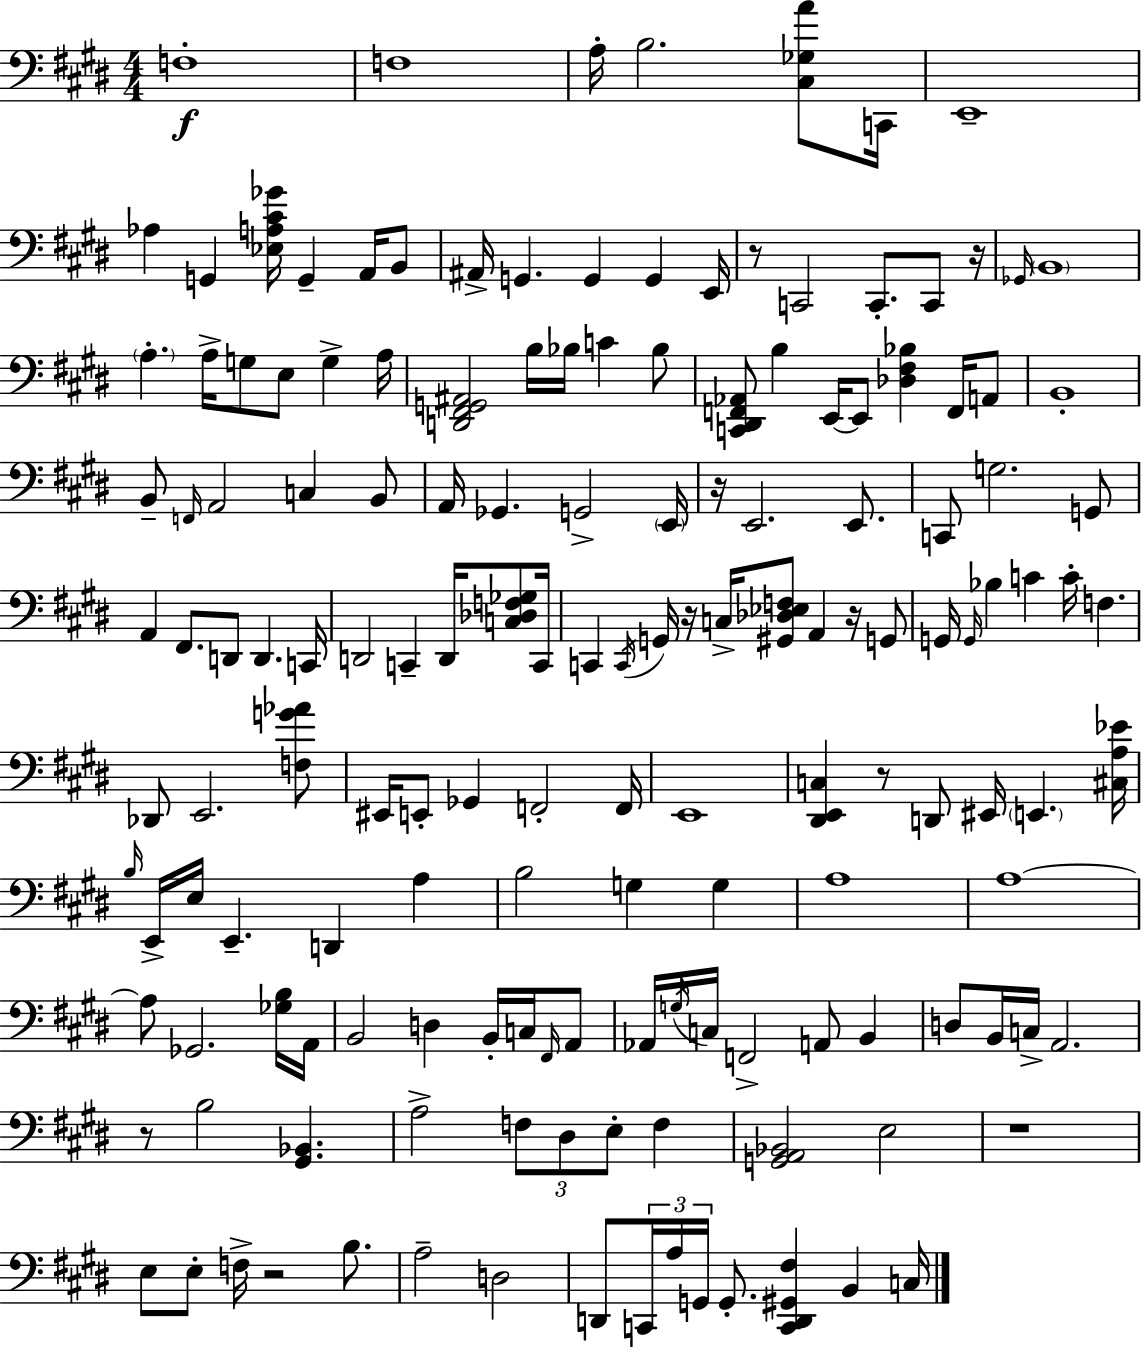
{
  \clef bass
  \numericTimeSignature
  \time 4/4
  \key e \major
  f1-.\f | f1 | a16-. b2. <cis ges a'>8 c,16 | e,1-- | \break aes4 g,4 <ees a cis' ges'>16 g,4-- a,16 b,8 | ais,16-> g,4. g,4 g,4 e,16 | r8 c,2 c,8.-. c,8 r16 | \grace { ges,16 } \parenthesize b,1 | \break \parenthesize a4.-. a16-> g8 e8 g4-> a16 | <d, fis, g, ais,>2 b16 bes16 c'4 bes8 | <c, dis, f, aes,>8 b4 e,16~ e,8 <des fis bes>4 f,16 a,8 | b,1-. | \break b,8-- \grace { f,16 } a,2 c4 b,8 | a,16 ges,4. g,2-> \parenthesize e,16 | r16 e,2. e,8. | c,8 g2. g,8 | \break a,4 fis,8. d,8 d,4. c,16 | d,2 c,4-- d,16 <c des f ges>8 c,16 | c,4 \acciaccatura { c,16 } g,16 r16 c16-> <gis, des ees f>8 a,4 r16 g,8 | g,16 \grace { g,16 } bes4 c'4 c'16-. f4. | \break des,8 e,2. <f g' aes'>8 | eis,16 e,8-. ges,4 f,2-. f,16 | e,1 | <dis, e, c>4 r8 d,8 eis,16 \parenthesize e,4. <cis a ees'>16 | \break \grace { b16 } e,16-> e16 e,4.-- d,4 a4 | b2 g4 g4 | a1 | a1~ | \break a8 ges,2. <ges b>16 a,16 | b,2 d4 b,16-. c16 \grace { fis,16 } a,8 | aes,16 \acciaccatura { g16 } c16 f,2-> a,8 b,4 | d8 b,16 c16-> a,2. | \break r8 b2 <gis, bes,>4. | a2-> \tuplet 3/2 { f8 dis8 e8-. } f4 | <g, a, bes,>2 e2 | r1 | \break e8 e8-. f16-> r2 b8. | a2-- d2 | d,8 \tuplet 3/2 { c,16 a16 g,16 } g,8.-. <c, d, gis, fis>4 b,4 c16 | \bar "|."
}